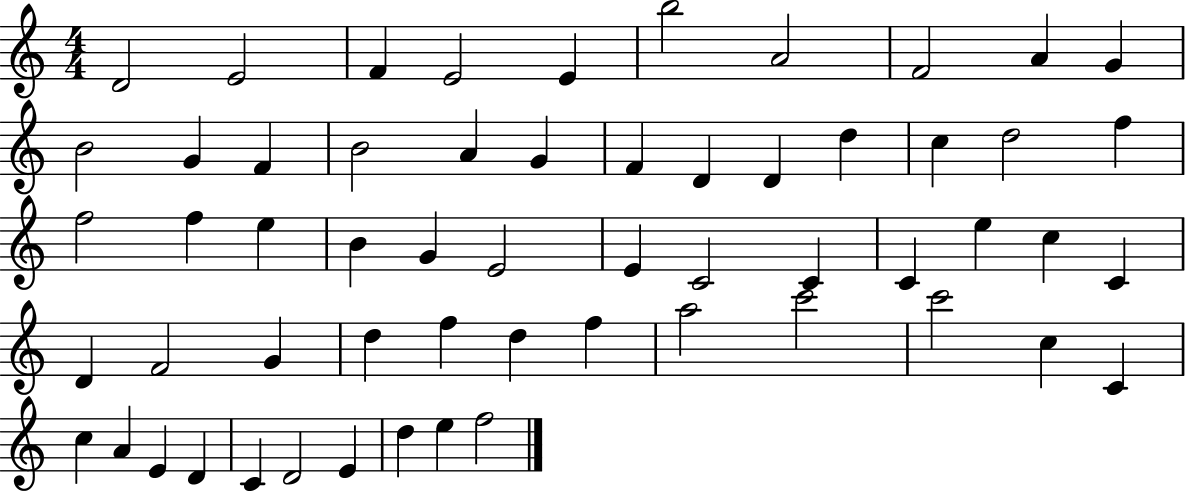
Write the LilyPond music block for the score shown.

{
  \clef treble
  \numericTimeSignature
  \time 4/4
  \key c \major
  d'2 e'2 | f'4 e'2 e'4 | b''2 a'2 | f'2 a'4 g'4 | \break b'2 g'4 f'4 | b'2 a'4 g'4 | f'4 d'4 d'4 d''4 | c''4 d''2 f''4 | \break f''2 f''4 e''4 | b'4 g'4 e'2 | e'4 c'2 c'4 | c'4 e''4 c''4 c'4 | \break d'4 f'2 g'4 | d''4 f''4 d''4 f''4 | a''2 c'''2 | c'''2 c''4 c'4 | \break c''4 a'4 e'4 d'4 | c'4 d'2 e'4 | d''4 e''4 f''2 | \bar "|."
}